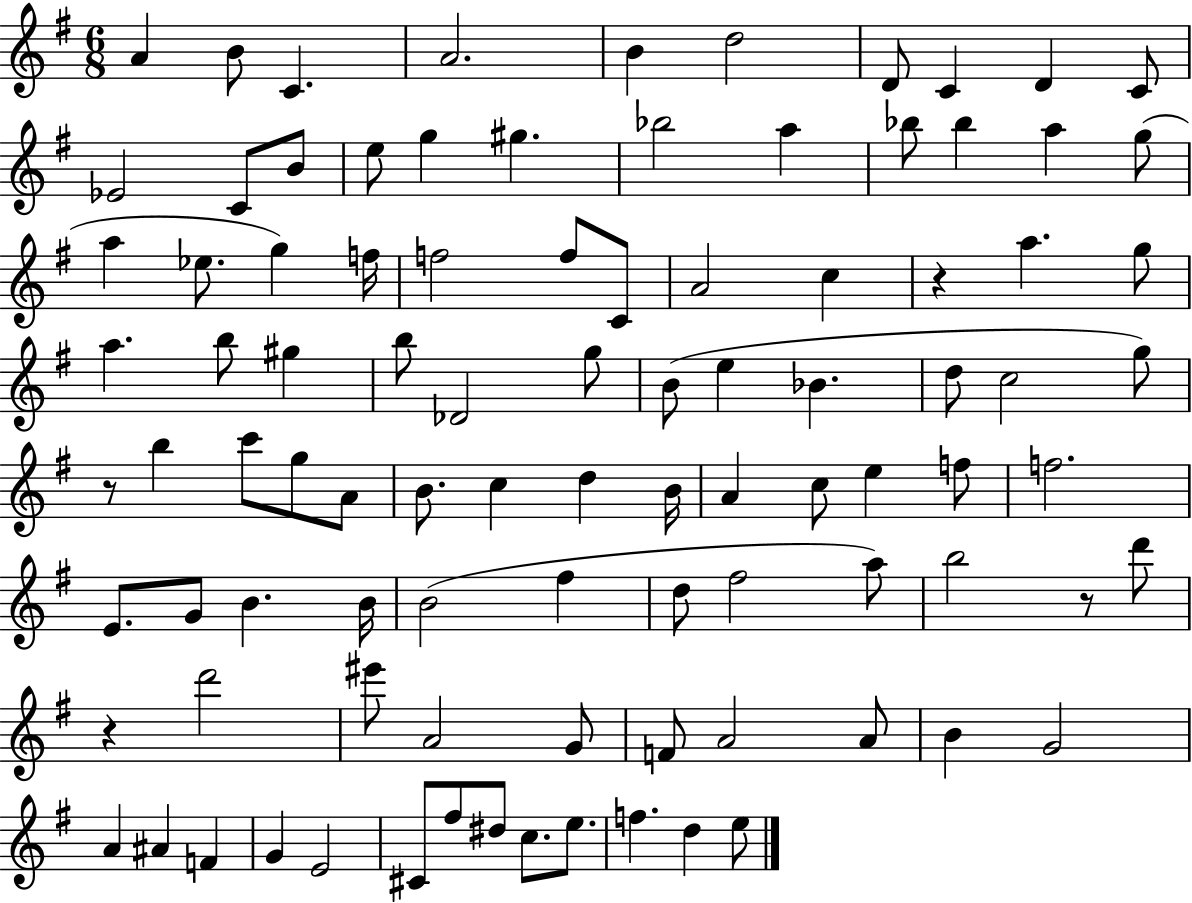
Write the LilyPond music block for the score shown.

{
  \clef treble
  \numericTimeSignature
  \time 6/8
  \key g \major
  a'4 b'8 c'4. | a'2. | b'4 d''2 | d'8 c'4 d'4 c'8 | \break ees'2 c'8 b'8 | e''8 g''4 gis''4. | bes''2 a''4 | bes''8 bes''4 a''4 g''8( | \break a''4 ees''8. g''4) f''16 | f''2 f''8 c'8 | a'2 c''4 | r4 a''4. g''8 | \break a''4. b''8 gis''4 | b''8 des'2 g''8 | b'8( e''4 bes'4. | d''8 c''2 g''8) | \break r8 b''4 c'''8 g''8 a'8 | b'8. c''4 d''4 b'16 | a'4 c''8 e''4 f''8 | f''2. | \break e'8. g'8 b'4. b'16 | b'2( fis''4 | d''8 fis''2 a''8) | b''2 r8 d'''8 | \break r4 d'''2 | eis'''8 a'2 g'8 | f'8 a'2 a'8 | b'4 g'2 | \break a'4 ais'4 f'4 | g'4 e'2 | cis'8 fis''8 dis''8 c''8. e''8. | f''4. d''4 e''8 | \break \bar "|."
}